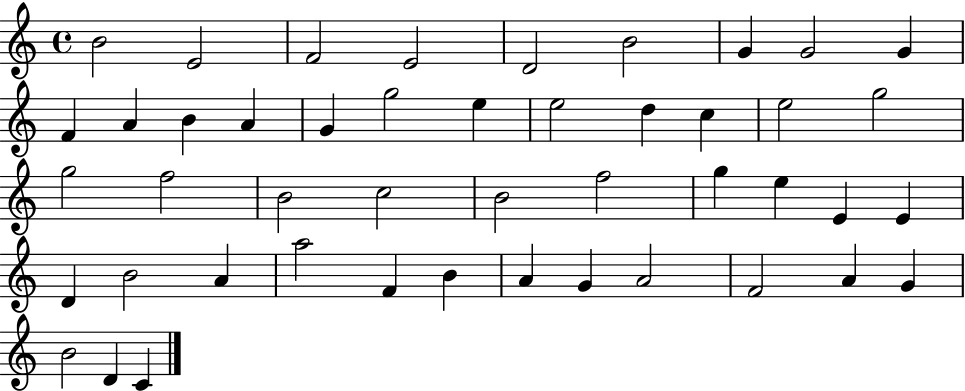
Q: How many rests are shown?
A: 0